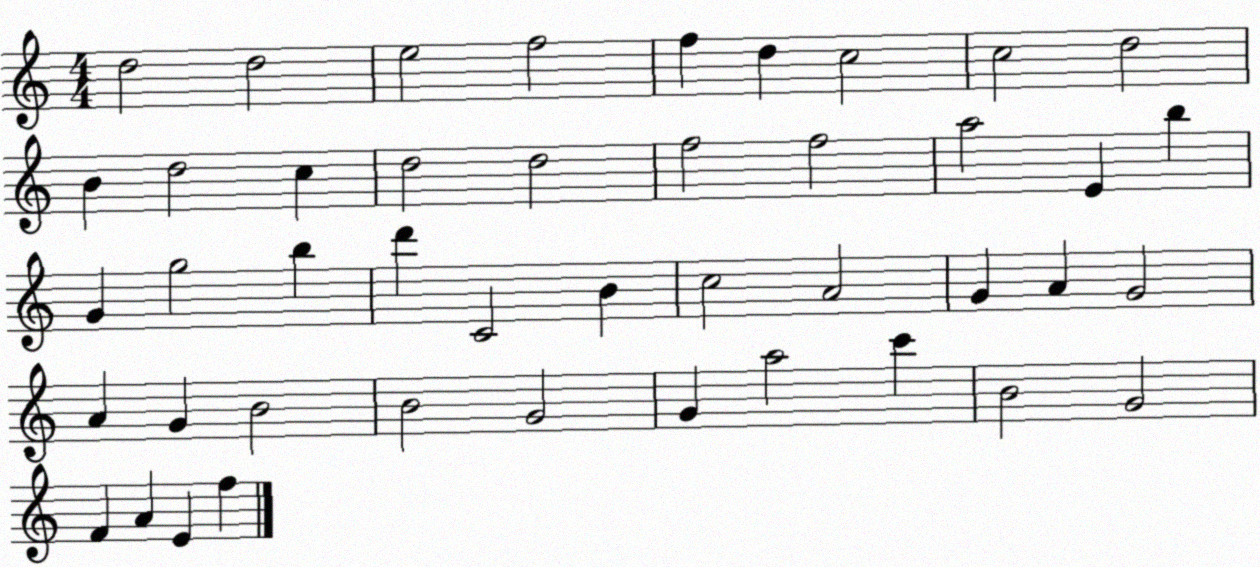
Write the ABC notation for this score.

X:1
T:
M:4/4
L:1/8
K:C
d4 d4 | e4 f4 | f2 d2 c4 | c4 d4 |
B2 d4 c2 | d4 d4 | f4 f4 | a4 E2 b2 |
G2 g4 b2 | d'2 C4 B2 | c4 A4 | G2 A2 G4 |
A2 G2 B4 | B4 G4 | G2 a4 c'2 | B4 G4 |
F2 A2 E2 f2 |]